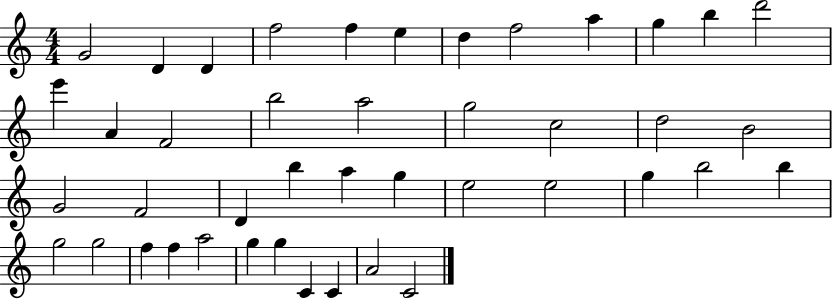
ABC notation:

X:1
T:
M:4/4
L:1/8
K:C
G4 D2 D2 | f4 f2 e2 | d2 f4 a2 | g2 b2 d'4 |
e'2 A2 F4 | b4 a4 | g4 c4 | d4 B4 |
G4 F4 | D2 b2 a2 g2 | e4 e4 | g2 b4 b2 |
g4 g4 | f2 f2 a4 | g2 g2 C2 C2 | A4 C4 |]